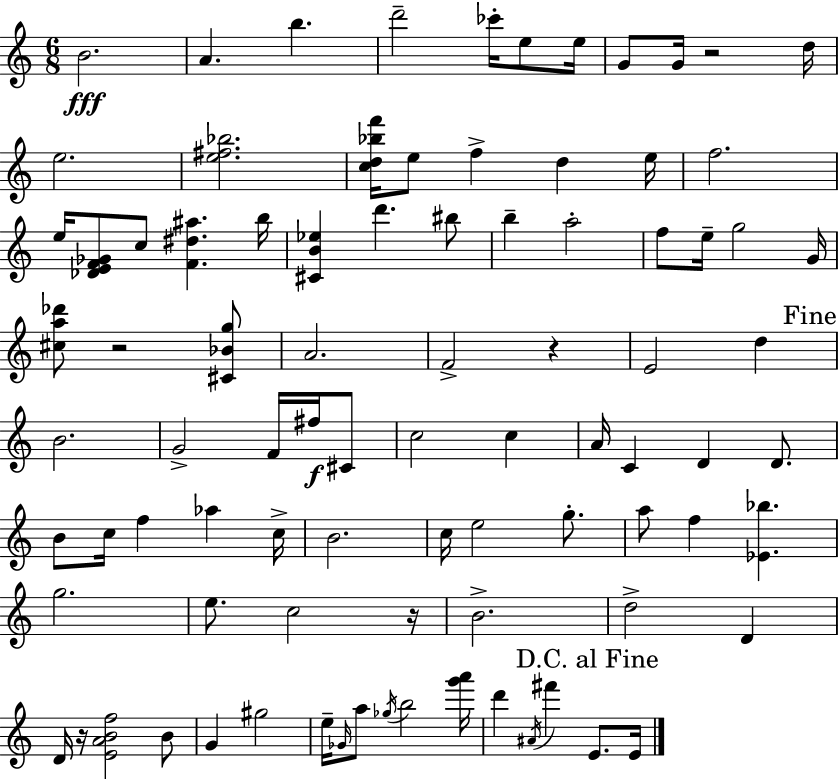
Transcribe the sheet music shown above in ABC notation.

X:1
T:
M:6/8
L:1/8
K:C
!fff!B6 | A3 b3 | !tenuto!d'4 ._c'/2 e e/2 | G G/2 z4 d/2 |
e6 | [e^f_b]6 | [cd_bf']/2 e !accent!f2 d2 e/2 | f6 |
e/2 [_DEF_G] c [F^d^a]3 b/2 | [^CB_e]2 d'3 ^b | !tenuto!b2 .a4 | f !tenuto!e/2 g4 G/2 |
[^ca_d'] z4 [^C_Bg] | A6 | !accent!F4 z2 | E4 d2 "^Fine"|
B6 | !accent!G4 F/2 !f!^f/2 ^C | c4 c2 | A/2 C2 D2 D3/2 |
B c/2 f2 _a2 !accent!c/2 | B6 | c/2 e4 .g3/2 | a f2 [_E_b]3 |
g6 | e3/2 c4 z/2 | !accent!B6 | !accent!d4 D2 |
D/2 z/2 [EABf]4 B | G2 ^g4 | !tenuto!e/2 {_G/2} a {/_g/2} b4 [=g'a']/2 | d'2 {/^A/2} ^f'2 E3/2 E/2 "^D.C. al Fine"|]